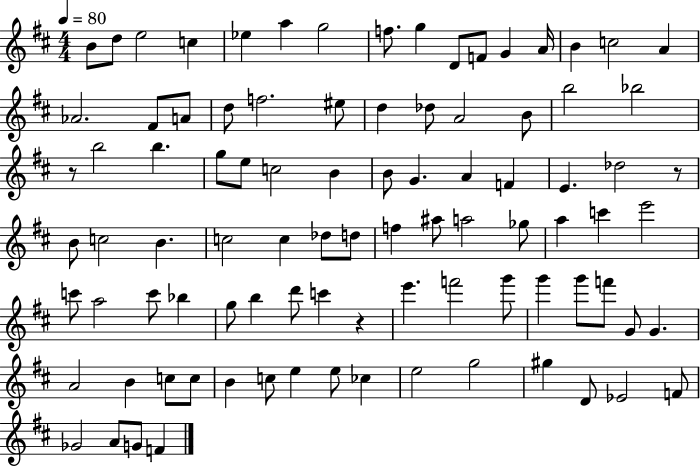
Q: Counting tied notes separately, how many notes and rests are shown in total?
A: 92